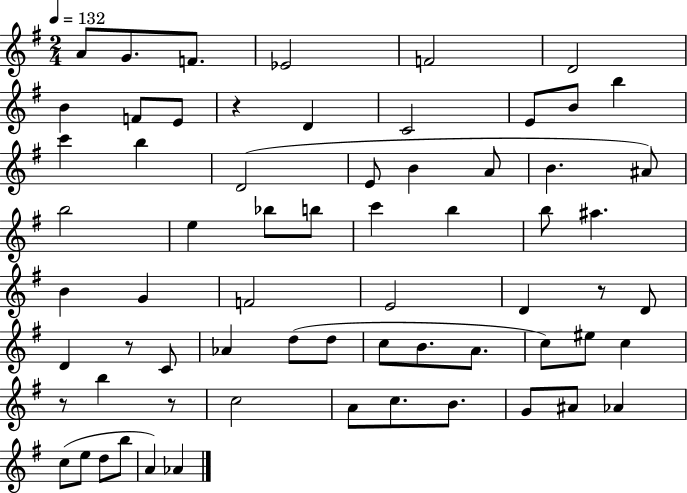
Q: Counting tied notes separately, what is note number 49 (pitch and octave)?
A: C5